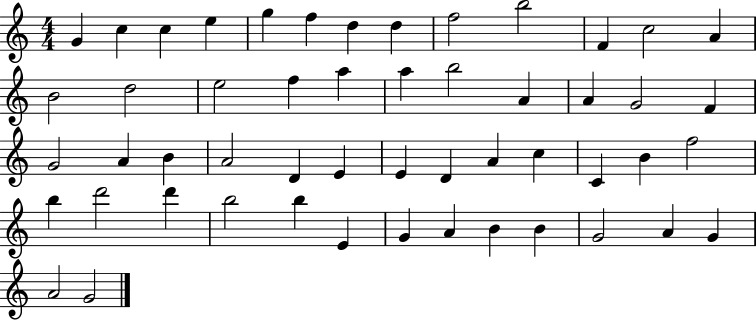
{
  \clef treble
  \numericTimeSignature
  \time 4/4
  \key c \major
  g'4 c''4 c''4 e''4 | g''4 f''4 d''4 d''4 | f''2 b''2 | f'4 c''2 a'4 | \break b'2 d''2 | e''2 f''4 a''4 | a''4 b''2 a'4 | a'4 g'2 f'4 | \break g'2 a'4 b'4 | a'2 d'4 e'4 | e'4 d'4 a'4 c''4 | c'4 b'4 f''2 | \break b''4 d'''2 d'''4 | b''2 b''4 e'4 | g'4 a'4 b'4 b'4 | g'2 a'4 g'4 | \break a'2 g'2 | \bar "|."
}